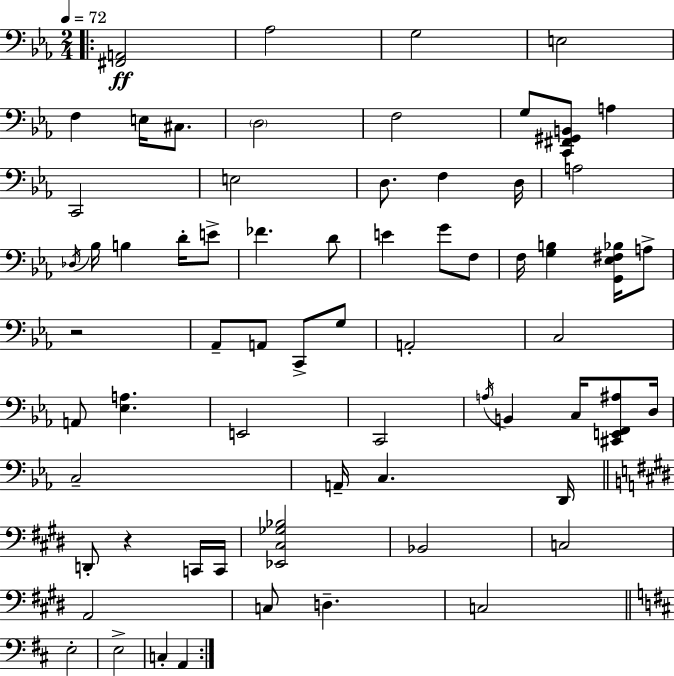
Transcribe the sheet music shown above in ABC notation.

X:1
T:
M:2/4
L:1/8
Q:1/4=72
K:Cm clef=bass
|: !ff![^F,,=A,,]4 | A,4 | G,4 | =E,4 |
F,2 =E,/2 ^C,3/2 | D,4 | F,4 | G, [C,,^F,,^G,,=B,,] =A,2 |
C,,4 | =E,4 | D,3/2 F,2 D,/2 | =A,4 |
{/_D,/2} B,/2 =B,2 .=D/2 !accent!=E | _F3 D | =E2 G F, | F,/2 [G,=B,]2 [G,,E,^F,_B,]/2 !accent!=A, |
z4 | !tenuto!A,, =A,, !accent!C,, G, | .=A,,4 | C,4 |
=A,, [E,=A,]3 | =E,,4 | C,,4 | {/=A,/2} =B,,2 C,/2 [^C,,=E,,F,,^A,] D,/2 |
!tenuto!C,4 | !tenuto!=A,,/2 C,3 D,,/2 ||
K:E clef=bass
.=D,, z2 =C,,/2 =C,,/2 | [_E,,C,_G,_B,]4 | _B,,4 | =C,4 |
A,,4 | =C, !tenuto!=D,3 | =C,4 ||
K:Bm clef=bass
.E,4 | !accent!E,4 | .=C,2 A,,2 :|